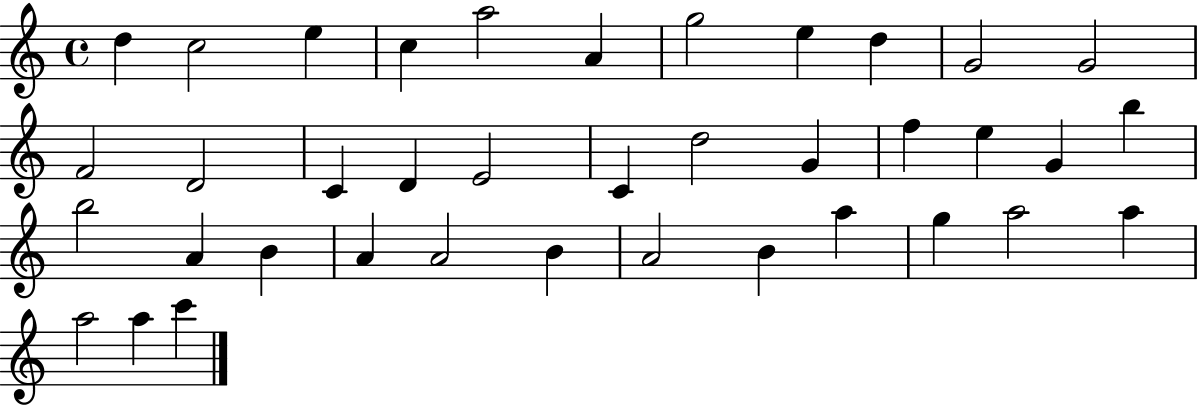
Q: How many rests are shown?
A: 0